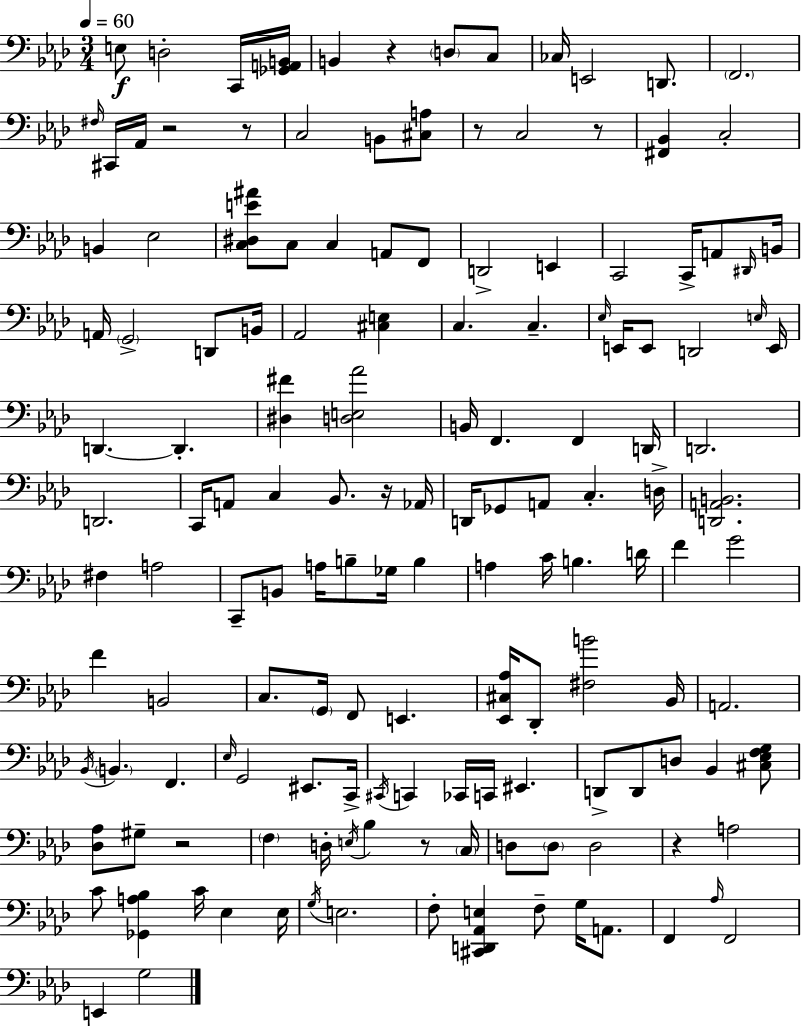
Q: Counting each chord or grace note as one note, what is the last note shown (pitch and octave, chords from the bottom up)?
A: G3